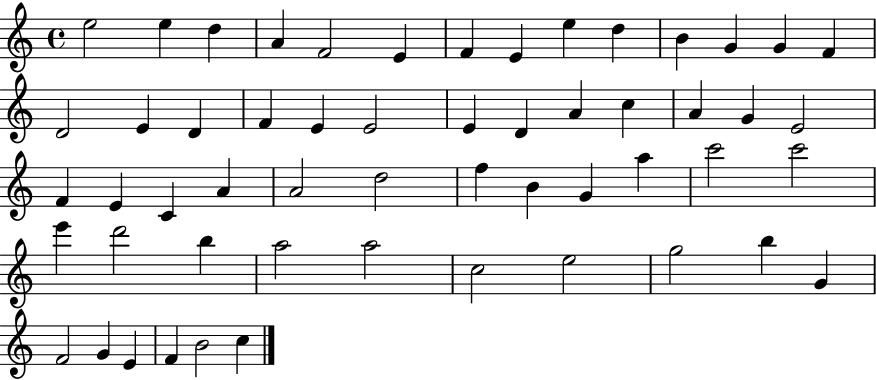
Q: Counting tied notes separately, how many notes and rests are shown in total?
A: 55